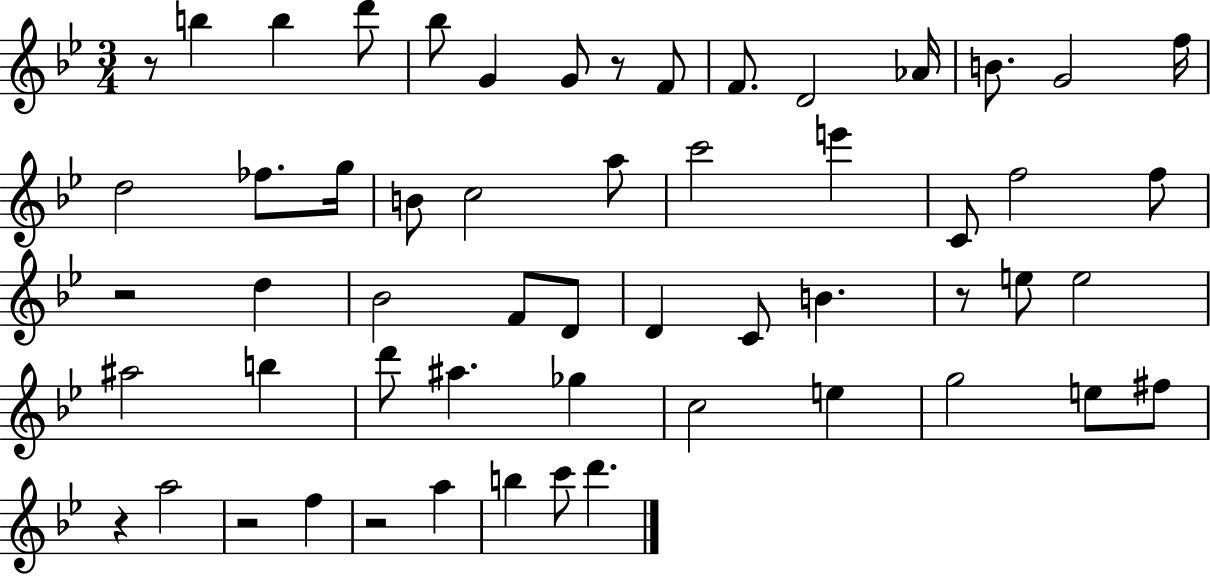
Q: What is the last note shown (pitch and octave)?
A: D6